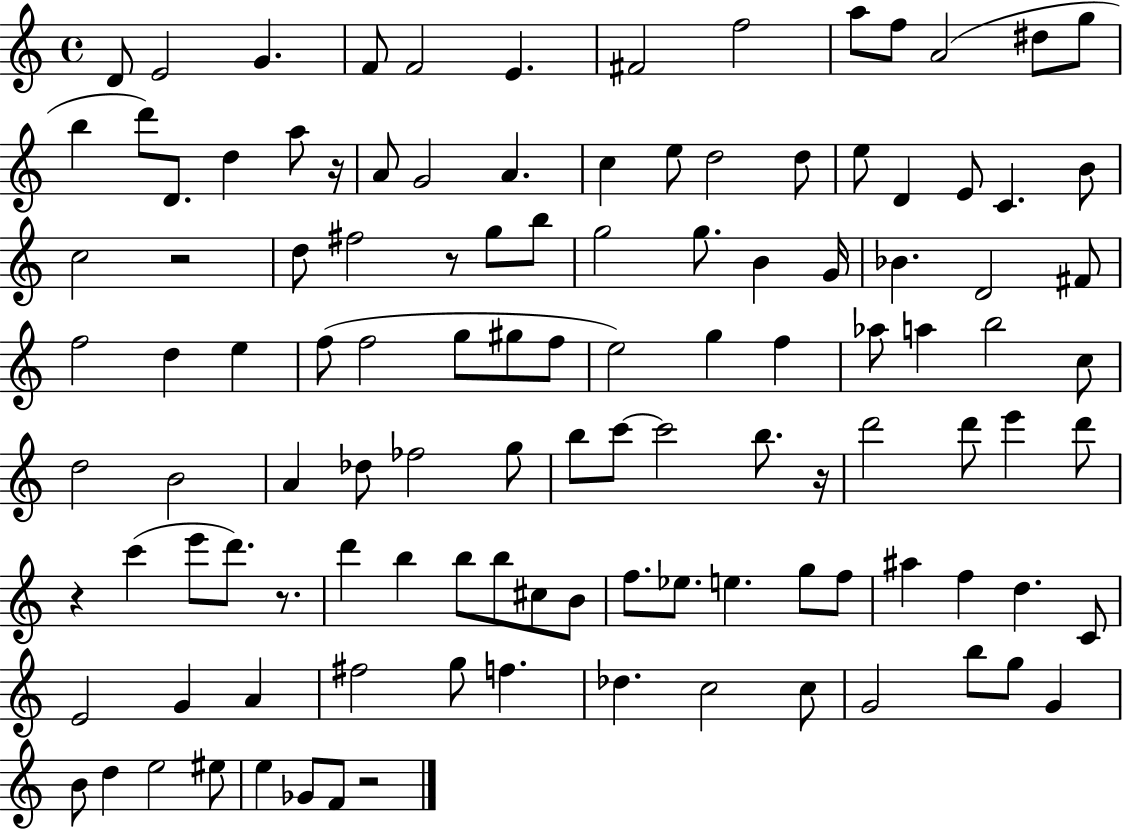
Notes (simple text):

D4/e E4/h G4/q. F4/e F4/h E4/q. F#4/h F5/h A5/e F5/e A4/h D#5/e G5/e B5/q D6/e D4/e. D5/q A5/e R/s A4/e G4/h A4/q. C5/q E5/e D5/h D5/e E5/e D4/q E4/e C4/q. B4/e C5/h R/h D5/e F#5/h R/e G5/e B5/e G5/h G5/e. B4/q G4/s Bb4/q. D4/h F#4/e F5/h D5/q E5/q F5/e F5/h G5/e G#5/e F5/e E5/h G5/q F5/q Ab5/e A5/q B5/h C5/e D5/h B4/h A4/q Db5/e Fb5/h G5/e B5/e C6/e C6/h B5/e. R/s D6/h D6/e E6/q D6/e R/q C6/q E6/e D6/e. R/e. D6/q B5/q B5/e B5/e C#5/e B4/e F5/e. Eb5/e. E5/q. G5/e F5/e A#5/q F5/q D5/q. C4/e E4/h G4/q A4/q F#5/h G5/e F5/q. Db5/q. C5/h C5/e G4/h B5/e G5/e G4/q B4/e D5/q E5/h E#5/e E5/q Gb4/e F4/e R/h